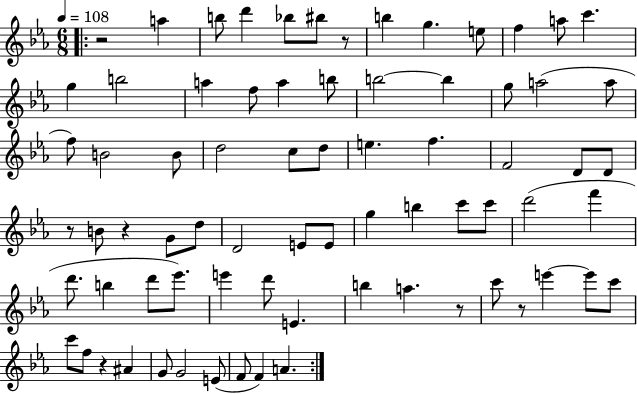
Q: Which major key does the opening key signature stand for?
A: Eb major